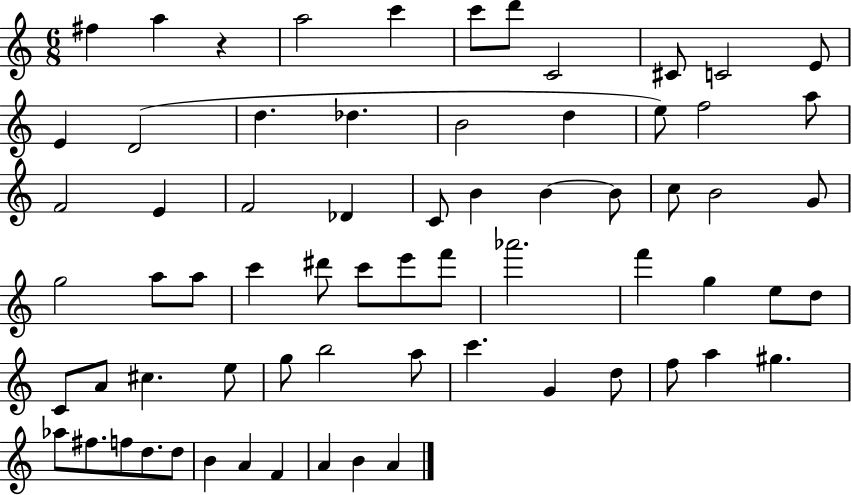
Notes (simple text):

F#5/q A5/q R/q A5/h C6/q C6/e D6/e C4/h C#4/e C4/h E4/e E4/q D4/h D5/q. Db5/q. B4/h D5/q E5/e F5/h A5/e F4/h E4/q F4/h Db4/q C4/e B4/q B4/q B4/e C5/e B4/h G4/e G5/h A5/e A5/e C6/q D#6/e C6/e E6/e F6/e Ab6/h. F6/q G5/q E5/e D5/e C4/e A4/e C#5/q. E5/e G5/e B5/h A5/e C6/q. G4/q D5/e F5/e A5/q G#5/q. Ab5/e F#5/e. F5/e D5/e. D5/e B4/q A4/q F4/q A4/q B4/q A4/q